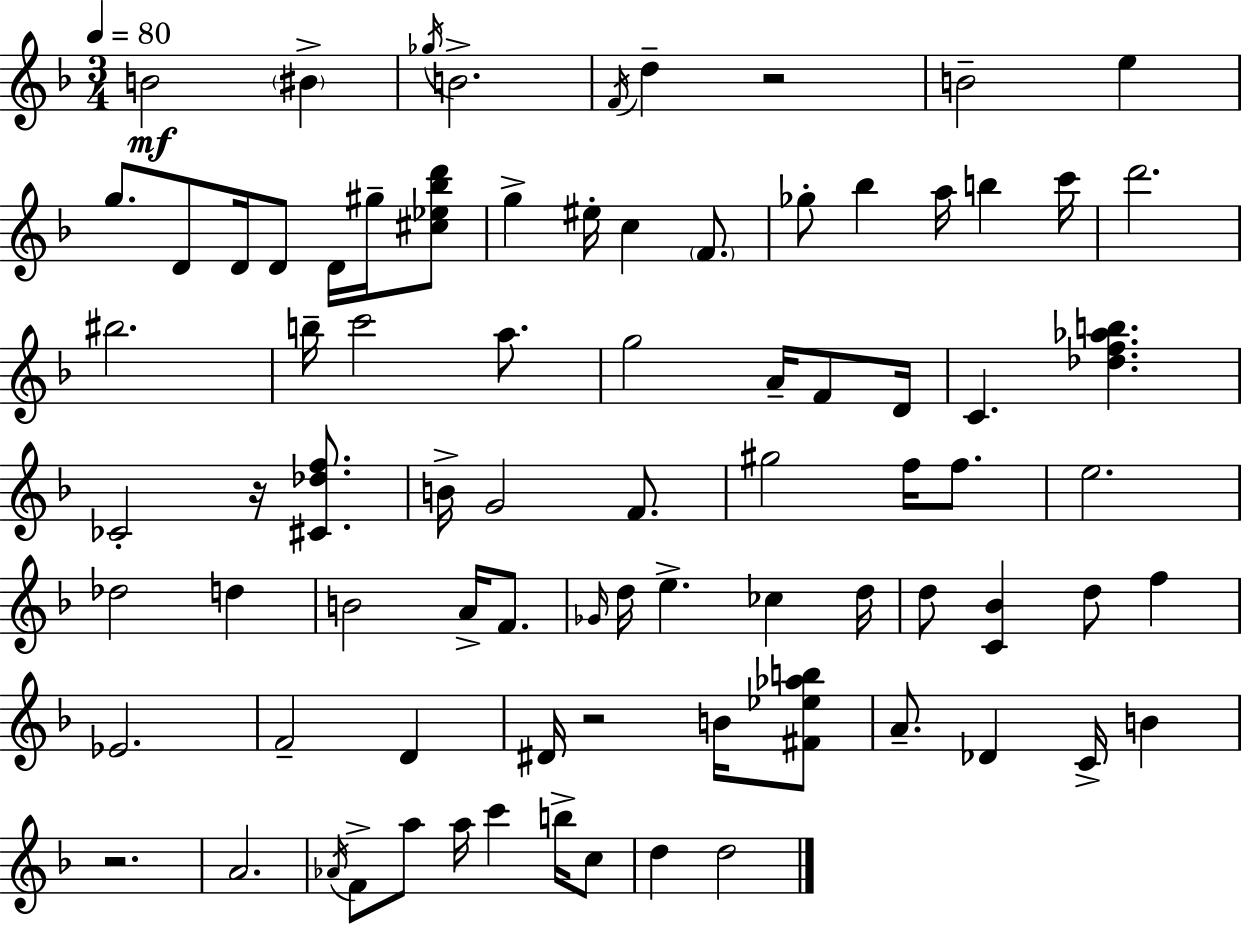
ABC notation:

X:1
T:
M:3/4
L:1/8
Q:1/4=80
K:F
!mf!=B4 !accent!^B2 | {/_g/2} !accent!=B6 | {/F/2} !tenuto!d2 z4 | !tenuto!=B4 e2 |
g3/2 D D/2 D D/2 !tenuto!^g/2 [^c_ebd'] | !accent!g2 .^e/2 c2 F3/2 | ._g b2 a/2 =b2 c'/2 | d'6 |
^b6 | !tenuto!=b/2 c'4 a3/2 | g4 !tenuto!A/2 F D/2 | C3 [_df_a=b]3 |
._C4 z/2 [^C_df]3/2 | !accent!=B/2 G4 F3/2 | ^g4 f/2 f3/2 | e6 |
_d4 =d2 | =B4 !accent!A/2 F3/2 | {_G/2} d/2 !accent!e3 _c2 d/2 | d [CB]2 d f2 |
_E6 | !tenuto!F4 D2 | ^D/2 z4 =B/2 [^F_e_a=b] | !tenuto!A3/2 _D2 !accent!C/2 =B2 |
z6 | A6 | {/_A/2} !accent!F =a =a/2 c'2 !accent!=b/2 c | d2 d4 |]